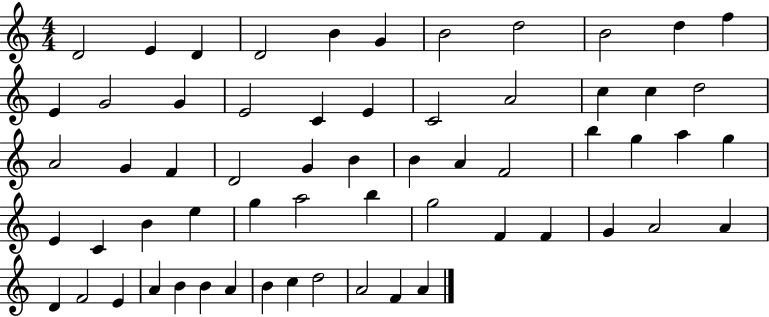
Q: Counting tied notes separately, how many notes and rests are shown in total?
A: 61